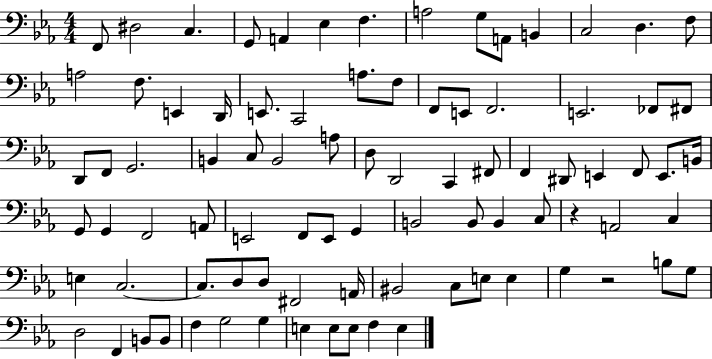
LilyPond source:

{
  \clef bass
  \numericTimeSignature
  \time 4/4
  \key ees \major
  f,8 dis2 c4. | g,8 a,4 ees4 f4. | a2 g8 a,8 b,4 | c2 d4. f8 | \break a2 f8. e,4 d,16 | e,8. c,2 a8. f8 | f,8 e,8 f,2. | e,2. fes,8 fis,8 | \break d,8 f,8 g,2. | b,4 c8 b,2 a8 | d8 d,2 c,4 fis,8 | f,4 dis,8 e,4 f,8 e,8. b,16 | \break g,8 g,4 f,2 a,8 | e,2 f,8 e,8 g,4 | b,2 b,8 b,4 c8 | r4 a,2 c4 | \break e4 c2.~ | c8. d8 d8 fis,2 a,16 | bis,2 c8 e8 e4 | g4 r2 b8 g8 | \break d2 f,4 b,8 b,8 | f4 g2 g4 | e4 e8 e8 f4 e4 | \bar "|."
}